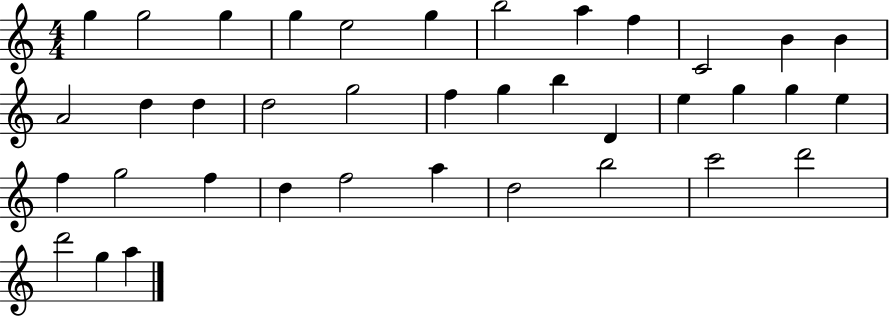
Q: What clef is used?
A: treble